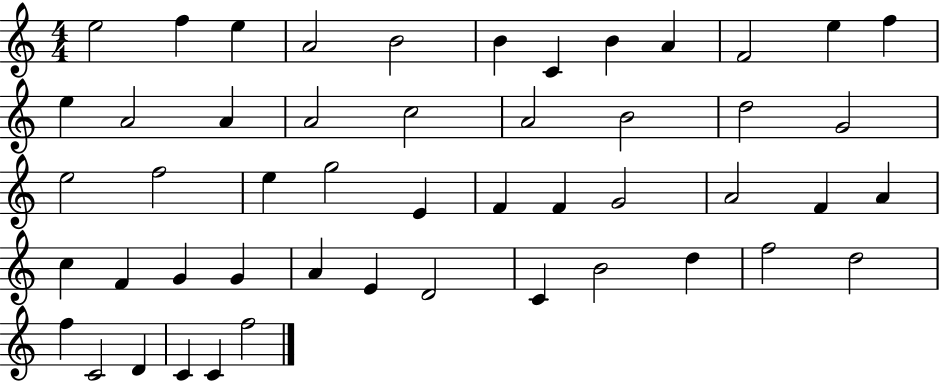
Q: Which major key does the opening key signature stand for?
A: C major